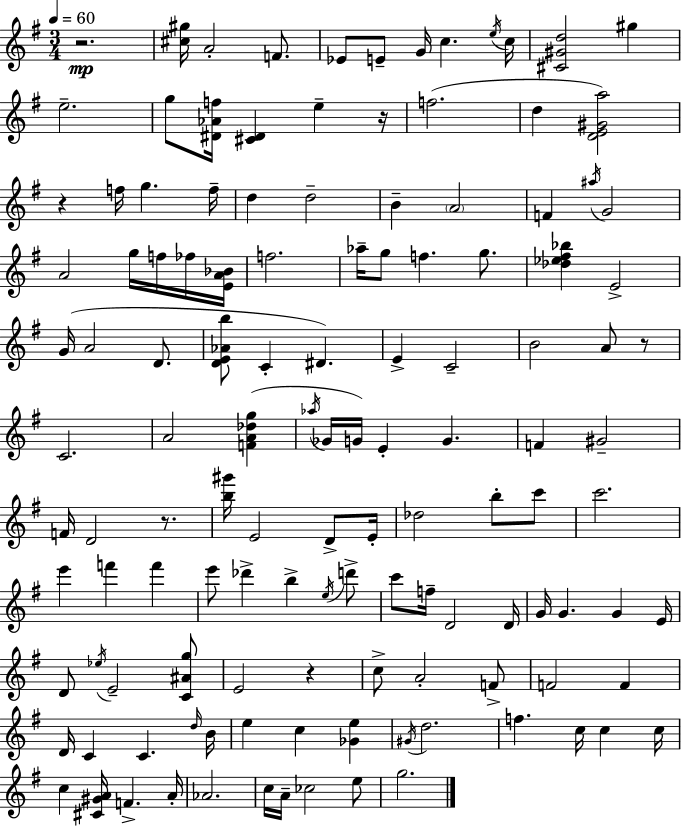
{
  \clef treble
  \numericTimeSignature
  \time 3/4
  \key e \minor
  \tempo 4 = 60
  r2.\mp | <cis'' gis''>16 a'2-. f'8. | ees'8 e'8-- g'16 c''4. \acciaccatura { e''16 } c''16 | <cis' gis' d''>2 gis''4 | \break e''2.-- | g''8 <dis' aes' f''>16 <cis' dis'>4 e''4-- r16 | f''2.( | d''4 <d' e' gis' a''>2) | \break r4 f''16 g''4. f''16-- | d''4 d''2-- | b'4-- \parenthesize a'2 | f'4 \acciaccatura { ais''16 } g'2 | \break a'2 g''16 f''16 fes''16 <e' a' bes'>16 | f''2. | aes''16-- g''8 f''4. g''8. | <des'' ees'' fis'' bes''>4 e'2-> | \break g'16( a'2 d'8. | <d' e' aes' b''>8 c'4-. dis'4.) | e'4-> c'2-- | b'2 a'8 r8 | \break c'2. | a'2 <f' a' des'' g''>4( | \acciaccatura { aes''16 } ges'16 g'16) e'4-. g'4. | f'4 gis'2-- | \break f'16 d'2 r8. | <b'' gis'''>16 e'2 d'8-> e'16-. | des''2 b''8-. c'''8 | c'''2. | \break e'''4 f'''4 f'''4 | e'''8 des'''4-> b''4-> \acciaccatura { e''16 } d'''8-> | c'''8 f''16-- d'2 d'16 | g'16 g'4. g'4 e'16 | \break d'8 \acciaccatura { ees''16 } e'2-- <c' ais' g''>8 | e'2 r4 | c''8-> a'2-. f'8-> | f'2 f'4 | \break d'16 c'4 c'4. \grace { d''16 } b'16 | e''4 c''4 <ges' e''>4 | \acciaccatura { gis'16 } d''2. | f''4. c''16 c''4 c''16 | \break c''4 <cis' gis' a'>16 f'4.-> a'16-. | aes'2. | c''16 a'16-- ces''2 e''8 | g''2. | \break \bar "|."
}